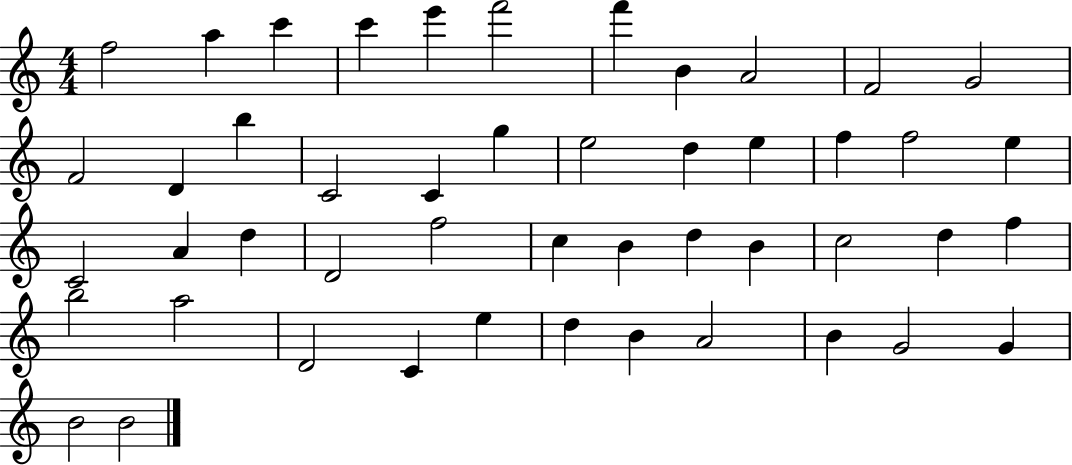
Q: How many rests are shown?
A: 0